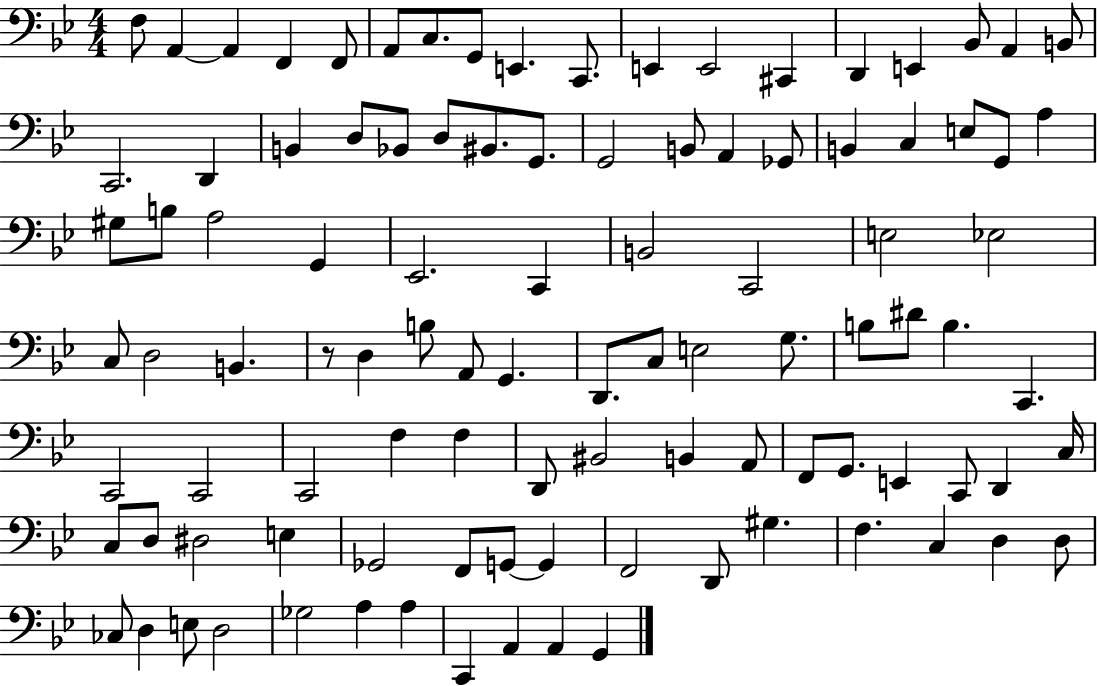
F3/e A2/q A2/q F2/q F2/e A2/e C3/e. G2/e E2/q. C2/e. E2/q E2/h C#2/q D2/q E2/q Bb2/e A2/q B2/e C2/h. D2/q B2/q D3/e Bb2/e D3/e B#2/e. G2/e. G2/h B2/e A2/q Gb2/e B2/q C3/q E3/e G2/e A3/q G#3/e B3/e A3/h G2/q Eb2/h. C2/q B2/h C2/h E3/h Eb3/h C3/e D3/h B2/q. R/e D3/q B3/e A2/e G2/q. D2/e. C3/e E3/h G3/e. B3/e D#4/e B3/q. C2/q. C2/h C2/h C2/h F3/q F3/q D2/e B#2/h B2/q A2/e F2/e G2/e. E2/q C2/e D2/q C3/s C3/e D3/e D#3/h E3/q Gb2/h F2/e G2/e G2/q F2/h D2/e G#3/q. F3/q. C3/q D3/q D3/e Cb3/e D3/q E3/e D3/h Gb3/h A3/q A3/q C2/q A2/q A2/q G2/q